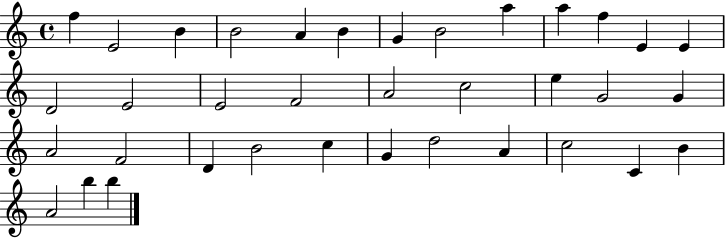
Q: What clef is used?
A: treble